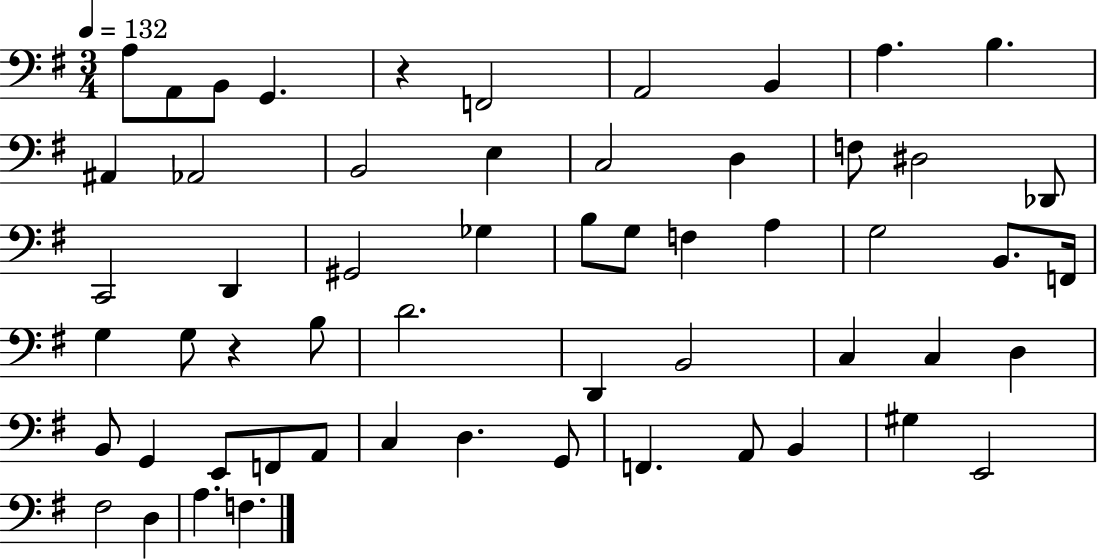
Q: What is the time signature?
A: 3/4